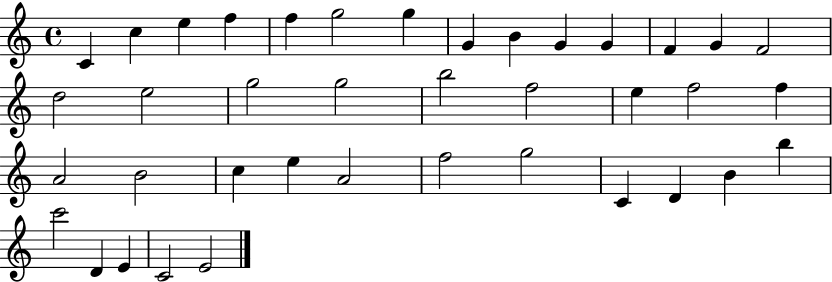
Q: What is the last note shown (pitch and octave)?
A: E4